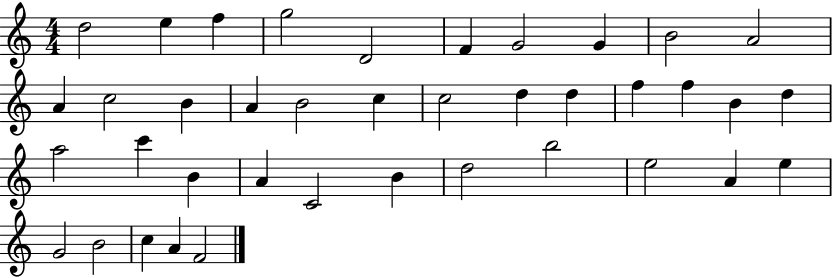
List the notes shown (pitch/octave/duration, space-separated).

D5/h E5/q F5/q G5/h D4/h F4/q G4/h G4/q B4/h A4/h A4/q C5/h B4/q A4/q B4/h C5/q C5/h D5/q D5/q F5/q F5/q B4/q D5/q A5/h C6/q B4/q A4/q C4/h B4/q D5/h B5/h E5/h A4/q E5/q G4/h B4/h C5/q A4/q F4/h